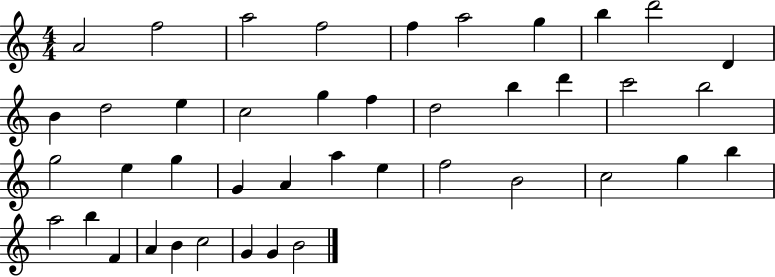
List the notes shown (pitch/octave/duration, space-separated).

A4/h F5/h A5/h F5/h F5/q A5/h G5/q B5/q D6/h D4/q B4/q D5/h E5/q C5/h G5/q F5/q D5/h B5/q D6/q C6/h B5/h G5/h E5/q G5/q G4/q A4/q A5/q E5/q F5/h B4/h C5/h G5/q B5/q A5/h B5/q F4/q A4/q B4/q C5/h G4/q G4/q B4/h